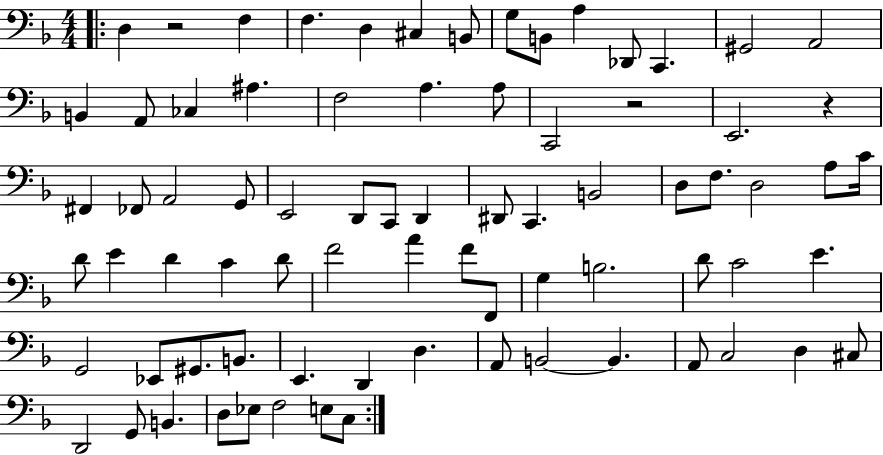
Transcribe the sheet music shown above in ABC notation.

X:1
T:
M:4/4
L:1/8
K:F clef=bass
|: D,2 z4 F,2 | F,3 D,2 ^C,2 =B,, | G, =B,, A,2 _D,, C,,3 | ^G,,4 A,,4 |
=B,,2 A,, _C,2 ^A,3 | F,4 A,3 A, | C,,4 z4 | E,,6 z2 |
^F,,2 _F,, A,,4 G,, | E,,4 D,, C,, D,,2 | ^D,, C,,3 =B,,4 | D, F,3/2 D,4 A, C/2 |
D E2 D2 C2 D | F4 A2 F F,, | G,2 =B,6 | D C4 E3 |
G,,4 _E,, ^G,,3/2 =B,,3/2 | E,,3 D,,2 D,3 | A,, =B,,4- =B,,3 | A,, C,4 D,2 ^C, |
D,,4 G,, =B,,3 | D, _E, F,4 =E, C, :|